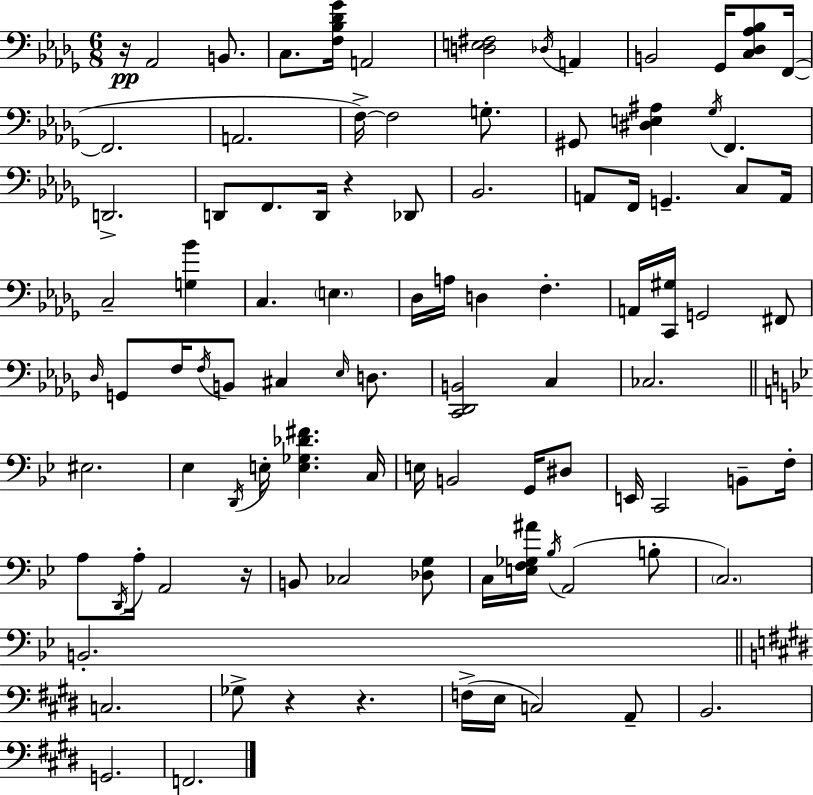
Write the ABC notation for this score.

X:1
T:
M:6/8
L:1/8
K:Bbm clef=bass
!pp!z/2 A,,4 =B,,3/2 | C,3/2 [F,B,DG]/2 =A,,4 | [=D,=E,^F,]4 {/_D,/2} =A,,2 | =B,,4 G,,/2 [C,D,A,_B,] (F,,/2- |
F,,6 | =A,,6 | !accent!F,/2-) F,4 .=G,3/2 | ^G,, [^D,=E,^A,]2 {/_G,/2} F,,3 |
!accent!=D,,6 | =D,, F,,3/2 =D,,/2 z2 _D,, | B,,6 | =A,, F,,/2 !tenuto!=G,,3 C, =A,,/2 |
!tenuto!C,4 [=G,B]2 | C,3 =E,3 | D,/2 =A,/2 =D,2 .F,3 | =A,,/2 [C,,^G,]/2 =G,,4 ^F,, |
{D,/2} =G,, F,/2 {/F,/2} =B,, ^C,2 {E,/2} =D,3/2 | [C,,D,,=B,,]4 C,2 | _C,6 ||
K:Bb clef=bass
^E,6 | E,2 {/D,,/2} .=E,/2 [=E,_G,_D^F]3 C,/2 | =E,/2 =B,,4 G,,/2 ^D, | =E,,/2 C,,4 !tenuto!=B,, .F,/2 |
A, {/D,,/2} .A,/2 A,,4 z/2 | =B,, _C,4 [_D,G,] | C,/2 [=E,F,_G,^A]/2 {/B,/2} (=A,,4 .=B, | C,6) |
.=B,,6 ||
K:E clef=bass
=C,6 | !accent!_G, z2 z3 | (!accent!=F,/2 E,/2 =C,4) !tenuto!A,, | B,,6 |
=G,,6 | =F,,6 |]